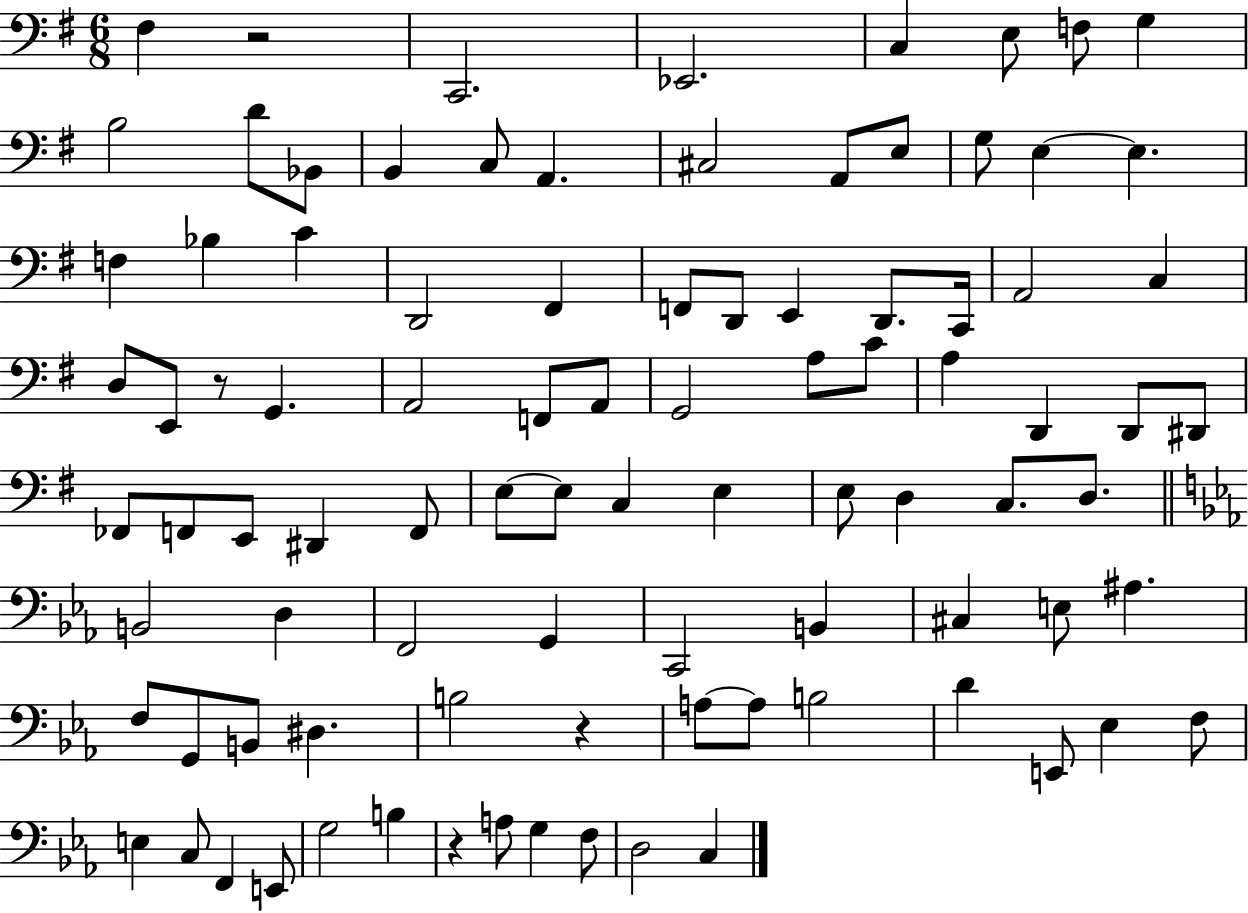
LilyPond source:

{
  \clef bass
  \numericTimeSignature
  \time 6/8
  \key g \major
  fis4 r2 | c,2. | ees,2. | c4 e8 f8 g4 | \break b2 d'8 bes,8 | b,4 c8 a,4. | cis2 a,8 e8 | g8 e4~ e4. | \break f4 bes4 c'4 | d,2 fis,4 | f,8 d,8 e,4 d,8. c,16 | a,2 c4 | \break d8 e,8 r8 g,4. | a,2 f,8 a,8 | g,2 a8 c'8 | a4 d,4 d,8 dis,8 | \break fes,8 f,8 e,8 dis,4 f,8 | e8~ e8 c4 e4 | e8 d4 c8. d8. | \bar "||" \break \key ees \major b,2 d4 | f,2 g,4 | c,2 b,4 | cis4 e8 ais4. | \break f8 g,8 b,8 dis4. | b2 r4 | a8~ a8 b2 | d'4 e,8 ees4 f8 | \break e4 c8 f,4 e,8 | g2 b4 | r4 a8 g4 f8 | d2 c4 | \break \bar "|."
}